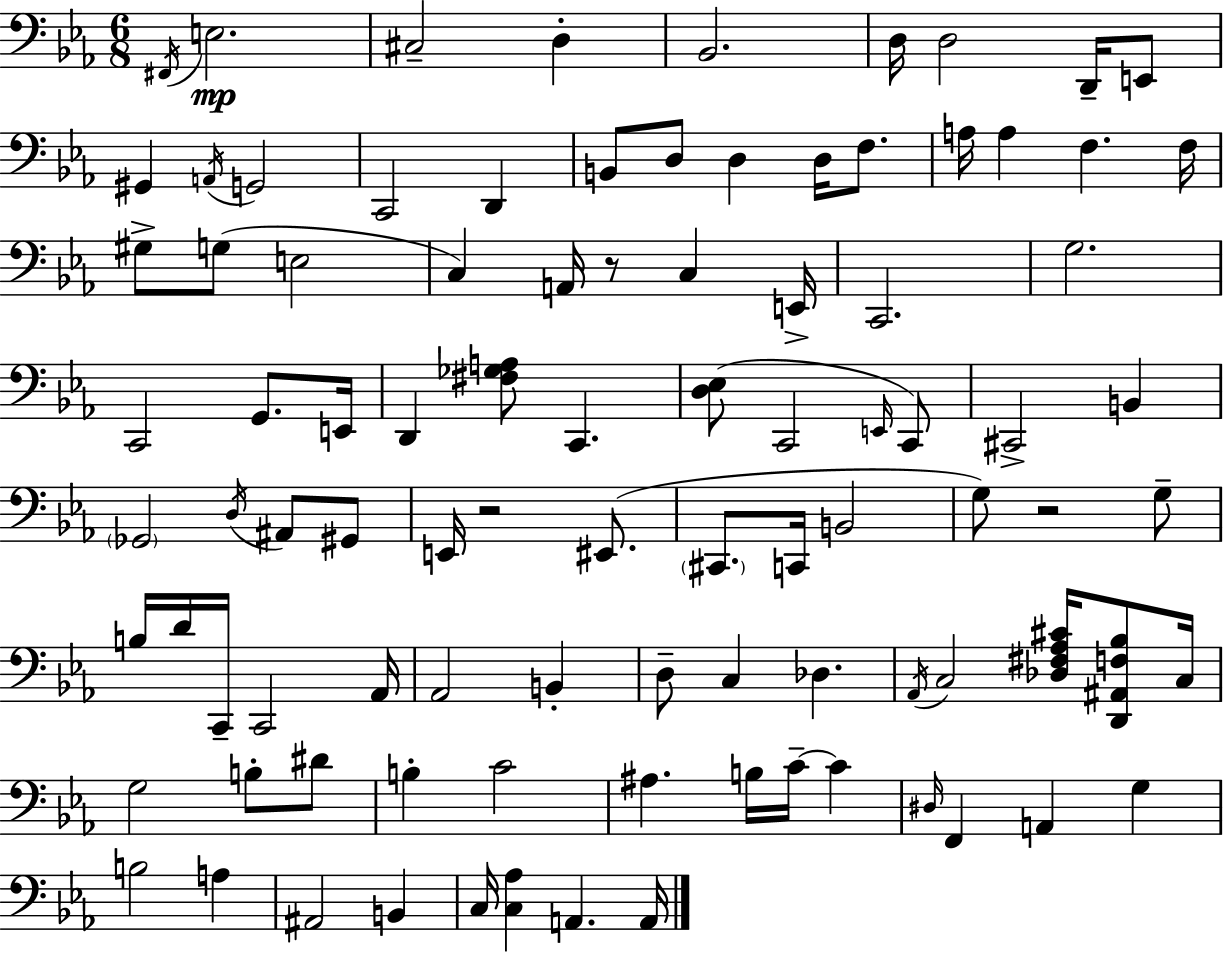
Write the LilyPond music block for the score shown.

{
  \clef bass
  \numericTimeSignature
  \time 6/8
  \key c \minor
  \acciaccatura { fis,16 }\mp e2. | cis2-- d4-. | bes,2. | d16 d2 d,16-- e,8 | \break gis,4 \acciaccatura { a,16 } g,2 | c,2 d,4 | b,8 d8 d4 d16 f8. | a16 a4 f4. f16 | \break gis8-> g8( e2 | c4) a,16 r8 c4 e,16-> | c,2. | g2. | \break c,2 g,8. e,16 | d,4 <fis ges a>8 c,4. | <d ees>8( c,2 \grace { e,16 }) c,8 | cis,2-> b,4 | \break \parenthesize ges,2 \acciaccatura { d16 } ais,8 gis,8 | e,16 r2 eis,8.( | \parenthesize cis,8. c,16 b,2 | g8) r2 g8-- | \break b16 d'16 c,16-- c,2 aes,16 | aes,2 b,4-. | d8-- c4 des4. | \acciaccatura { aes,16 } c2 <des fis aes cis'>16 <d, ais, f bes>8 c16 | \break g2 b8-. dis'8 | b4-. c'2 | ais4. b16 c'16--~ c'4 | \grace { dis16 } f,4 a,4 g4 | \break b2 a4 | ais,2 b,4 | c16 <c aes>4 a,4. a,16 | \bar "|."
}